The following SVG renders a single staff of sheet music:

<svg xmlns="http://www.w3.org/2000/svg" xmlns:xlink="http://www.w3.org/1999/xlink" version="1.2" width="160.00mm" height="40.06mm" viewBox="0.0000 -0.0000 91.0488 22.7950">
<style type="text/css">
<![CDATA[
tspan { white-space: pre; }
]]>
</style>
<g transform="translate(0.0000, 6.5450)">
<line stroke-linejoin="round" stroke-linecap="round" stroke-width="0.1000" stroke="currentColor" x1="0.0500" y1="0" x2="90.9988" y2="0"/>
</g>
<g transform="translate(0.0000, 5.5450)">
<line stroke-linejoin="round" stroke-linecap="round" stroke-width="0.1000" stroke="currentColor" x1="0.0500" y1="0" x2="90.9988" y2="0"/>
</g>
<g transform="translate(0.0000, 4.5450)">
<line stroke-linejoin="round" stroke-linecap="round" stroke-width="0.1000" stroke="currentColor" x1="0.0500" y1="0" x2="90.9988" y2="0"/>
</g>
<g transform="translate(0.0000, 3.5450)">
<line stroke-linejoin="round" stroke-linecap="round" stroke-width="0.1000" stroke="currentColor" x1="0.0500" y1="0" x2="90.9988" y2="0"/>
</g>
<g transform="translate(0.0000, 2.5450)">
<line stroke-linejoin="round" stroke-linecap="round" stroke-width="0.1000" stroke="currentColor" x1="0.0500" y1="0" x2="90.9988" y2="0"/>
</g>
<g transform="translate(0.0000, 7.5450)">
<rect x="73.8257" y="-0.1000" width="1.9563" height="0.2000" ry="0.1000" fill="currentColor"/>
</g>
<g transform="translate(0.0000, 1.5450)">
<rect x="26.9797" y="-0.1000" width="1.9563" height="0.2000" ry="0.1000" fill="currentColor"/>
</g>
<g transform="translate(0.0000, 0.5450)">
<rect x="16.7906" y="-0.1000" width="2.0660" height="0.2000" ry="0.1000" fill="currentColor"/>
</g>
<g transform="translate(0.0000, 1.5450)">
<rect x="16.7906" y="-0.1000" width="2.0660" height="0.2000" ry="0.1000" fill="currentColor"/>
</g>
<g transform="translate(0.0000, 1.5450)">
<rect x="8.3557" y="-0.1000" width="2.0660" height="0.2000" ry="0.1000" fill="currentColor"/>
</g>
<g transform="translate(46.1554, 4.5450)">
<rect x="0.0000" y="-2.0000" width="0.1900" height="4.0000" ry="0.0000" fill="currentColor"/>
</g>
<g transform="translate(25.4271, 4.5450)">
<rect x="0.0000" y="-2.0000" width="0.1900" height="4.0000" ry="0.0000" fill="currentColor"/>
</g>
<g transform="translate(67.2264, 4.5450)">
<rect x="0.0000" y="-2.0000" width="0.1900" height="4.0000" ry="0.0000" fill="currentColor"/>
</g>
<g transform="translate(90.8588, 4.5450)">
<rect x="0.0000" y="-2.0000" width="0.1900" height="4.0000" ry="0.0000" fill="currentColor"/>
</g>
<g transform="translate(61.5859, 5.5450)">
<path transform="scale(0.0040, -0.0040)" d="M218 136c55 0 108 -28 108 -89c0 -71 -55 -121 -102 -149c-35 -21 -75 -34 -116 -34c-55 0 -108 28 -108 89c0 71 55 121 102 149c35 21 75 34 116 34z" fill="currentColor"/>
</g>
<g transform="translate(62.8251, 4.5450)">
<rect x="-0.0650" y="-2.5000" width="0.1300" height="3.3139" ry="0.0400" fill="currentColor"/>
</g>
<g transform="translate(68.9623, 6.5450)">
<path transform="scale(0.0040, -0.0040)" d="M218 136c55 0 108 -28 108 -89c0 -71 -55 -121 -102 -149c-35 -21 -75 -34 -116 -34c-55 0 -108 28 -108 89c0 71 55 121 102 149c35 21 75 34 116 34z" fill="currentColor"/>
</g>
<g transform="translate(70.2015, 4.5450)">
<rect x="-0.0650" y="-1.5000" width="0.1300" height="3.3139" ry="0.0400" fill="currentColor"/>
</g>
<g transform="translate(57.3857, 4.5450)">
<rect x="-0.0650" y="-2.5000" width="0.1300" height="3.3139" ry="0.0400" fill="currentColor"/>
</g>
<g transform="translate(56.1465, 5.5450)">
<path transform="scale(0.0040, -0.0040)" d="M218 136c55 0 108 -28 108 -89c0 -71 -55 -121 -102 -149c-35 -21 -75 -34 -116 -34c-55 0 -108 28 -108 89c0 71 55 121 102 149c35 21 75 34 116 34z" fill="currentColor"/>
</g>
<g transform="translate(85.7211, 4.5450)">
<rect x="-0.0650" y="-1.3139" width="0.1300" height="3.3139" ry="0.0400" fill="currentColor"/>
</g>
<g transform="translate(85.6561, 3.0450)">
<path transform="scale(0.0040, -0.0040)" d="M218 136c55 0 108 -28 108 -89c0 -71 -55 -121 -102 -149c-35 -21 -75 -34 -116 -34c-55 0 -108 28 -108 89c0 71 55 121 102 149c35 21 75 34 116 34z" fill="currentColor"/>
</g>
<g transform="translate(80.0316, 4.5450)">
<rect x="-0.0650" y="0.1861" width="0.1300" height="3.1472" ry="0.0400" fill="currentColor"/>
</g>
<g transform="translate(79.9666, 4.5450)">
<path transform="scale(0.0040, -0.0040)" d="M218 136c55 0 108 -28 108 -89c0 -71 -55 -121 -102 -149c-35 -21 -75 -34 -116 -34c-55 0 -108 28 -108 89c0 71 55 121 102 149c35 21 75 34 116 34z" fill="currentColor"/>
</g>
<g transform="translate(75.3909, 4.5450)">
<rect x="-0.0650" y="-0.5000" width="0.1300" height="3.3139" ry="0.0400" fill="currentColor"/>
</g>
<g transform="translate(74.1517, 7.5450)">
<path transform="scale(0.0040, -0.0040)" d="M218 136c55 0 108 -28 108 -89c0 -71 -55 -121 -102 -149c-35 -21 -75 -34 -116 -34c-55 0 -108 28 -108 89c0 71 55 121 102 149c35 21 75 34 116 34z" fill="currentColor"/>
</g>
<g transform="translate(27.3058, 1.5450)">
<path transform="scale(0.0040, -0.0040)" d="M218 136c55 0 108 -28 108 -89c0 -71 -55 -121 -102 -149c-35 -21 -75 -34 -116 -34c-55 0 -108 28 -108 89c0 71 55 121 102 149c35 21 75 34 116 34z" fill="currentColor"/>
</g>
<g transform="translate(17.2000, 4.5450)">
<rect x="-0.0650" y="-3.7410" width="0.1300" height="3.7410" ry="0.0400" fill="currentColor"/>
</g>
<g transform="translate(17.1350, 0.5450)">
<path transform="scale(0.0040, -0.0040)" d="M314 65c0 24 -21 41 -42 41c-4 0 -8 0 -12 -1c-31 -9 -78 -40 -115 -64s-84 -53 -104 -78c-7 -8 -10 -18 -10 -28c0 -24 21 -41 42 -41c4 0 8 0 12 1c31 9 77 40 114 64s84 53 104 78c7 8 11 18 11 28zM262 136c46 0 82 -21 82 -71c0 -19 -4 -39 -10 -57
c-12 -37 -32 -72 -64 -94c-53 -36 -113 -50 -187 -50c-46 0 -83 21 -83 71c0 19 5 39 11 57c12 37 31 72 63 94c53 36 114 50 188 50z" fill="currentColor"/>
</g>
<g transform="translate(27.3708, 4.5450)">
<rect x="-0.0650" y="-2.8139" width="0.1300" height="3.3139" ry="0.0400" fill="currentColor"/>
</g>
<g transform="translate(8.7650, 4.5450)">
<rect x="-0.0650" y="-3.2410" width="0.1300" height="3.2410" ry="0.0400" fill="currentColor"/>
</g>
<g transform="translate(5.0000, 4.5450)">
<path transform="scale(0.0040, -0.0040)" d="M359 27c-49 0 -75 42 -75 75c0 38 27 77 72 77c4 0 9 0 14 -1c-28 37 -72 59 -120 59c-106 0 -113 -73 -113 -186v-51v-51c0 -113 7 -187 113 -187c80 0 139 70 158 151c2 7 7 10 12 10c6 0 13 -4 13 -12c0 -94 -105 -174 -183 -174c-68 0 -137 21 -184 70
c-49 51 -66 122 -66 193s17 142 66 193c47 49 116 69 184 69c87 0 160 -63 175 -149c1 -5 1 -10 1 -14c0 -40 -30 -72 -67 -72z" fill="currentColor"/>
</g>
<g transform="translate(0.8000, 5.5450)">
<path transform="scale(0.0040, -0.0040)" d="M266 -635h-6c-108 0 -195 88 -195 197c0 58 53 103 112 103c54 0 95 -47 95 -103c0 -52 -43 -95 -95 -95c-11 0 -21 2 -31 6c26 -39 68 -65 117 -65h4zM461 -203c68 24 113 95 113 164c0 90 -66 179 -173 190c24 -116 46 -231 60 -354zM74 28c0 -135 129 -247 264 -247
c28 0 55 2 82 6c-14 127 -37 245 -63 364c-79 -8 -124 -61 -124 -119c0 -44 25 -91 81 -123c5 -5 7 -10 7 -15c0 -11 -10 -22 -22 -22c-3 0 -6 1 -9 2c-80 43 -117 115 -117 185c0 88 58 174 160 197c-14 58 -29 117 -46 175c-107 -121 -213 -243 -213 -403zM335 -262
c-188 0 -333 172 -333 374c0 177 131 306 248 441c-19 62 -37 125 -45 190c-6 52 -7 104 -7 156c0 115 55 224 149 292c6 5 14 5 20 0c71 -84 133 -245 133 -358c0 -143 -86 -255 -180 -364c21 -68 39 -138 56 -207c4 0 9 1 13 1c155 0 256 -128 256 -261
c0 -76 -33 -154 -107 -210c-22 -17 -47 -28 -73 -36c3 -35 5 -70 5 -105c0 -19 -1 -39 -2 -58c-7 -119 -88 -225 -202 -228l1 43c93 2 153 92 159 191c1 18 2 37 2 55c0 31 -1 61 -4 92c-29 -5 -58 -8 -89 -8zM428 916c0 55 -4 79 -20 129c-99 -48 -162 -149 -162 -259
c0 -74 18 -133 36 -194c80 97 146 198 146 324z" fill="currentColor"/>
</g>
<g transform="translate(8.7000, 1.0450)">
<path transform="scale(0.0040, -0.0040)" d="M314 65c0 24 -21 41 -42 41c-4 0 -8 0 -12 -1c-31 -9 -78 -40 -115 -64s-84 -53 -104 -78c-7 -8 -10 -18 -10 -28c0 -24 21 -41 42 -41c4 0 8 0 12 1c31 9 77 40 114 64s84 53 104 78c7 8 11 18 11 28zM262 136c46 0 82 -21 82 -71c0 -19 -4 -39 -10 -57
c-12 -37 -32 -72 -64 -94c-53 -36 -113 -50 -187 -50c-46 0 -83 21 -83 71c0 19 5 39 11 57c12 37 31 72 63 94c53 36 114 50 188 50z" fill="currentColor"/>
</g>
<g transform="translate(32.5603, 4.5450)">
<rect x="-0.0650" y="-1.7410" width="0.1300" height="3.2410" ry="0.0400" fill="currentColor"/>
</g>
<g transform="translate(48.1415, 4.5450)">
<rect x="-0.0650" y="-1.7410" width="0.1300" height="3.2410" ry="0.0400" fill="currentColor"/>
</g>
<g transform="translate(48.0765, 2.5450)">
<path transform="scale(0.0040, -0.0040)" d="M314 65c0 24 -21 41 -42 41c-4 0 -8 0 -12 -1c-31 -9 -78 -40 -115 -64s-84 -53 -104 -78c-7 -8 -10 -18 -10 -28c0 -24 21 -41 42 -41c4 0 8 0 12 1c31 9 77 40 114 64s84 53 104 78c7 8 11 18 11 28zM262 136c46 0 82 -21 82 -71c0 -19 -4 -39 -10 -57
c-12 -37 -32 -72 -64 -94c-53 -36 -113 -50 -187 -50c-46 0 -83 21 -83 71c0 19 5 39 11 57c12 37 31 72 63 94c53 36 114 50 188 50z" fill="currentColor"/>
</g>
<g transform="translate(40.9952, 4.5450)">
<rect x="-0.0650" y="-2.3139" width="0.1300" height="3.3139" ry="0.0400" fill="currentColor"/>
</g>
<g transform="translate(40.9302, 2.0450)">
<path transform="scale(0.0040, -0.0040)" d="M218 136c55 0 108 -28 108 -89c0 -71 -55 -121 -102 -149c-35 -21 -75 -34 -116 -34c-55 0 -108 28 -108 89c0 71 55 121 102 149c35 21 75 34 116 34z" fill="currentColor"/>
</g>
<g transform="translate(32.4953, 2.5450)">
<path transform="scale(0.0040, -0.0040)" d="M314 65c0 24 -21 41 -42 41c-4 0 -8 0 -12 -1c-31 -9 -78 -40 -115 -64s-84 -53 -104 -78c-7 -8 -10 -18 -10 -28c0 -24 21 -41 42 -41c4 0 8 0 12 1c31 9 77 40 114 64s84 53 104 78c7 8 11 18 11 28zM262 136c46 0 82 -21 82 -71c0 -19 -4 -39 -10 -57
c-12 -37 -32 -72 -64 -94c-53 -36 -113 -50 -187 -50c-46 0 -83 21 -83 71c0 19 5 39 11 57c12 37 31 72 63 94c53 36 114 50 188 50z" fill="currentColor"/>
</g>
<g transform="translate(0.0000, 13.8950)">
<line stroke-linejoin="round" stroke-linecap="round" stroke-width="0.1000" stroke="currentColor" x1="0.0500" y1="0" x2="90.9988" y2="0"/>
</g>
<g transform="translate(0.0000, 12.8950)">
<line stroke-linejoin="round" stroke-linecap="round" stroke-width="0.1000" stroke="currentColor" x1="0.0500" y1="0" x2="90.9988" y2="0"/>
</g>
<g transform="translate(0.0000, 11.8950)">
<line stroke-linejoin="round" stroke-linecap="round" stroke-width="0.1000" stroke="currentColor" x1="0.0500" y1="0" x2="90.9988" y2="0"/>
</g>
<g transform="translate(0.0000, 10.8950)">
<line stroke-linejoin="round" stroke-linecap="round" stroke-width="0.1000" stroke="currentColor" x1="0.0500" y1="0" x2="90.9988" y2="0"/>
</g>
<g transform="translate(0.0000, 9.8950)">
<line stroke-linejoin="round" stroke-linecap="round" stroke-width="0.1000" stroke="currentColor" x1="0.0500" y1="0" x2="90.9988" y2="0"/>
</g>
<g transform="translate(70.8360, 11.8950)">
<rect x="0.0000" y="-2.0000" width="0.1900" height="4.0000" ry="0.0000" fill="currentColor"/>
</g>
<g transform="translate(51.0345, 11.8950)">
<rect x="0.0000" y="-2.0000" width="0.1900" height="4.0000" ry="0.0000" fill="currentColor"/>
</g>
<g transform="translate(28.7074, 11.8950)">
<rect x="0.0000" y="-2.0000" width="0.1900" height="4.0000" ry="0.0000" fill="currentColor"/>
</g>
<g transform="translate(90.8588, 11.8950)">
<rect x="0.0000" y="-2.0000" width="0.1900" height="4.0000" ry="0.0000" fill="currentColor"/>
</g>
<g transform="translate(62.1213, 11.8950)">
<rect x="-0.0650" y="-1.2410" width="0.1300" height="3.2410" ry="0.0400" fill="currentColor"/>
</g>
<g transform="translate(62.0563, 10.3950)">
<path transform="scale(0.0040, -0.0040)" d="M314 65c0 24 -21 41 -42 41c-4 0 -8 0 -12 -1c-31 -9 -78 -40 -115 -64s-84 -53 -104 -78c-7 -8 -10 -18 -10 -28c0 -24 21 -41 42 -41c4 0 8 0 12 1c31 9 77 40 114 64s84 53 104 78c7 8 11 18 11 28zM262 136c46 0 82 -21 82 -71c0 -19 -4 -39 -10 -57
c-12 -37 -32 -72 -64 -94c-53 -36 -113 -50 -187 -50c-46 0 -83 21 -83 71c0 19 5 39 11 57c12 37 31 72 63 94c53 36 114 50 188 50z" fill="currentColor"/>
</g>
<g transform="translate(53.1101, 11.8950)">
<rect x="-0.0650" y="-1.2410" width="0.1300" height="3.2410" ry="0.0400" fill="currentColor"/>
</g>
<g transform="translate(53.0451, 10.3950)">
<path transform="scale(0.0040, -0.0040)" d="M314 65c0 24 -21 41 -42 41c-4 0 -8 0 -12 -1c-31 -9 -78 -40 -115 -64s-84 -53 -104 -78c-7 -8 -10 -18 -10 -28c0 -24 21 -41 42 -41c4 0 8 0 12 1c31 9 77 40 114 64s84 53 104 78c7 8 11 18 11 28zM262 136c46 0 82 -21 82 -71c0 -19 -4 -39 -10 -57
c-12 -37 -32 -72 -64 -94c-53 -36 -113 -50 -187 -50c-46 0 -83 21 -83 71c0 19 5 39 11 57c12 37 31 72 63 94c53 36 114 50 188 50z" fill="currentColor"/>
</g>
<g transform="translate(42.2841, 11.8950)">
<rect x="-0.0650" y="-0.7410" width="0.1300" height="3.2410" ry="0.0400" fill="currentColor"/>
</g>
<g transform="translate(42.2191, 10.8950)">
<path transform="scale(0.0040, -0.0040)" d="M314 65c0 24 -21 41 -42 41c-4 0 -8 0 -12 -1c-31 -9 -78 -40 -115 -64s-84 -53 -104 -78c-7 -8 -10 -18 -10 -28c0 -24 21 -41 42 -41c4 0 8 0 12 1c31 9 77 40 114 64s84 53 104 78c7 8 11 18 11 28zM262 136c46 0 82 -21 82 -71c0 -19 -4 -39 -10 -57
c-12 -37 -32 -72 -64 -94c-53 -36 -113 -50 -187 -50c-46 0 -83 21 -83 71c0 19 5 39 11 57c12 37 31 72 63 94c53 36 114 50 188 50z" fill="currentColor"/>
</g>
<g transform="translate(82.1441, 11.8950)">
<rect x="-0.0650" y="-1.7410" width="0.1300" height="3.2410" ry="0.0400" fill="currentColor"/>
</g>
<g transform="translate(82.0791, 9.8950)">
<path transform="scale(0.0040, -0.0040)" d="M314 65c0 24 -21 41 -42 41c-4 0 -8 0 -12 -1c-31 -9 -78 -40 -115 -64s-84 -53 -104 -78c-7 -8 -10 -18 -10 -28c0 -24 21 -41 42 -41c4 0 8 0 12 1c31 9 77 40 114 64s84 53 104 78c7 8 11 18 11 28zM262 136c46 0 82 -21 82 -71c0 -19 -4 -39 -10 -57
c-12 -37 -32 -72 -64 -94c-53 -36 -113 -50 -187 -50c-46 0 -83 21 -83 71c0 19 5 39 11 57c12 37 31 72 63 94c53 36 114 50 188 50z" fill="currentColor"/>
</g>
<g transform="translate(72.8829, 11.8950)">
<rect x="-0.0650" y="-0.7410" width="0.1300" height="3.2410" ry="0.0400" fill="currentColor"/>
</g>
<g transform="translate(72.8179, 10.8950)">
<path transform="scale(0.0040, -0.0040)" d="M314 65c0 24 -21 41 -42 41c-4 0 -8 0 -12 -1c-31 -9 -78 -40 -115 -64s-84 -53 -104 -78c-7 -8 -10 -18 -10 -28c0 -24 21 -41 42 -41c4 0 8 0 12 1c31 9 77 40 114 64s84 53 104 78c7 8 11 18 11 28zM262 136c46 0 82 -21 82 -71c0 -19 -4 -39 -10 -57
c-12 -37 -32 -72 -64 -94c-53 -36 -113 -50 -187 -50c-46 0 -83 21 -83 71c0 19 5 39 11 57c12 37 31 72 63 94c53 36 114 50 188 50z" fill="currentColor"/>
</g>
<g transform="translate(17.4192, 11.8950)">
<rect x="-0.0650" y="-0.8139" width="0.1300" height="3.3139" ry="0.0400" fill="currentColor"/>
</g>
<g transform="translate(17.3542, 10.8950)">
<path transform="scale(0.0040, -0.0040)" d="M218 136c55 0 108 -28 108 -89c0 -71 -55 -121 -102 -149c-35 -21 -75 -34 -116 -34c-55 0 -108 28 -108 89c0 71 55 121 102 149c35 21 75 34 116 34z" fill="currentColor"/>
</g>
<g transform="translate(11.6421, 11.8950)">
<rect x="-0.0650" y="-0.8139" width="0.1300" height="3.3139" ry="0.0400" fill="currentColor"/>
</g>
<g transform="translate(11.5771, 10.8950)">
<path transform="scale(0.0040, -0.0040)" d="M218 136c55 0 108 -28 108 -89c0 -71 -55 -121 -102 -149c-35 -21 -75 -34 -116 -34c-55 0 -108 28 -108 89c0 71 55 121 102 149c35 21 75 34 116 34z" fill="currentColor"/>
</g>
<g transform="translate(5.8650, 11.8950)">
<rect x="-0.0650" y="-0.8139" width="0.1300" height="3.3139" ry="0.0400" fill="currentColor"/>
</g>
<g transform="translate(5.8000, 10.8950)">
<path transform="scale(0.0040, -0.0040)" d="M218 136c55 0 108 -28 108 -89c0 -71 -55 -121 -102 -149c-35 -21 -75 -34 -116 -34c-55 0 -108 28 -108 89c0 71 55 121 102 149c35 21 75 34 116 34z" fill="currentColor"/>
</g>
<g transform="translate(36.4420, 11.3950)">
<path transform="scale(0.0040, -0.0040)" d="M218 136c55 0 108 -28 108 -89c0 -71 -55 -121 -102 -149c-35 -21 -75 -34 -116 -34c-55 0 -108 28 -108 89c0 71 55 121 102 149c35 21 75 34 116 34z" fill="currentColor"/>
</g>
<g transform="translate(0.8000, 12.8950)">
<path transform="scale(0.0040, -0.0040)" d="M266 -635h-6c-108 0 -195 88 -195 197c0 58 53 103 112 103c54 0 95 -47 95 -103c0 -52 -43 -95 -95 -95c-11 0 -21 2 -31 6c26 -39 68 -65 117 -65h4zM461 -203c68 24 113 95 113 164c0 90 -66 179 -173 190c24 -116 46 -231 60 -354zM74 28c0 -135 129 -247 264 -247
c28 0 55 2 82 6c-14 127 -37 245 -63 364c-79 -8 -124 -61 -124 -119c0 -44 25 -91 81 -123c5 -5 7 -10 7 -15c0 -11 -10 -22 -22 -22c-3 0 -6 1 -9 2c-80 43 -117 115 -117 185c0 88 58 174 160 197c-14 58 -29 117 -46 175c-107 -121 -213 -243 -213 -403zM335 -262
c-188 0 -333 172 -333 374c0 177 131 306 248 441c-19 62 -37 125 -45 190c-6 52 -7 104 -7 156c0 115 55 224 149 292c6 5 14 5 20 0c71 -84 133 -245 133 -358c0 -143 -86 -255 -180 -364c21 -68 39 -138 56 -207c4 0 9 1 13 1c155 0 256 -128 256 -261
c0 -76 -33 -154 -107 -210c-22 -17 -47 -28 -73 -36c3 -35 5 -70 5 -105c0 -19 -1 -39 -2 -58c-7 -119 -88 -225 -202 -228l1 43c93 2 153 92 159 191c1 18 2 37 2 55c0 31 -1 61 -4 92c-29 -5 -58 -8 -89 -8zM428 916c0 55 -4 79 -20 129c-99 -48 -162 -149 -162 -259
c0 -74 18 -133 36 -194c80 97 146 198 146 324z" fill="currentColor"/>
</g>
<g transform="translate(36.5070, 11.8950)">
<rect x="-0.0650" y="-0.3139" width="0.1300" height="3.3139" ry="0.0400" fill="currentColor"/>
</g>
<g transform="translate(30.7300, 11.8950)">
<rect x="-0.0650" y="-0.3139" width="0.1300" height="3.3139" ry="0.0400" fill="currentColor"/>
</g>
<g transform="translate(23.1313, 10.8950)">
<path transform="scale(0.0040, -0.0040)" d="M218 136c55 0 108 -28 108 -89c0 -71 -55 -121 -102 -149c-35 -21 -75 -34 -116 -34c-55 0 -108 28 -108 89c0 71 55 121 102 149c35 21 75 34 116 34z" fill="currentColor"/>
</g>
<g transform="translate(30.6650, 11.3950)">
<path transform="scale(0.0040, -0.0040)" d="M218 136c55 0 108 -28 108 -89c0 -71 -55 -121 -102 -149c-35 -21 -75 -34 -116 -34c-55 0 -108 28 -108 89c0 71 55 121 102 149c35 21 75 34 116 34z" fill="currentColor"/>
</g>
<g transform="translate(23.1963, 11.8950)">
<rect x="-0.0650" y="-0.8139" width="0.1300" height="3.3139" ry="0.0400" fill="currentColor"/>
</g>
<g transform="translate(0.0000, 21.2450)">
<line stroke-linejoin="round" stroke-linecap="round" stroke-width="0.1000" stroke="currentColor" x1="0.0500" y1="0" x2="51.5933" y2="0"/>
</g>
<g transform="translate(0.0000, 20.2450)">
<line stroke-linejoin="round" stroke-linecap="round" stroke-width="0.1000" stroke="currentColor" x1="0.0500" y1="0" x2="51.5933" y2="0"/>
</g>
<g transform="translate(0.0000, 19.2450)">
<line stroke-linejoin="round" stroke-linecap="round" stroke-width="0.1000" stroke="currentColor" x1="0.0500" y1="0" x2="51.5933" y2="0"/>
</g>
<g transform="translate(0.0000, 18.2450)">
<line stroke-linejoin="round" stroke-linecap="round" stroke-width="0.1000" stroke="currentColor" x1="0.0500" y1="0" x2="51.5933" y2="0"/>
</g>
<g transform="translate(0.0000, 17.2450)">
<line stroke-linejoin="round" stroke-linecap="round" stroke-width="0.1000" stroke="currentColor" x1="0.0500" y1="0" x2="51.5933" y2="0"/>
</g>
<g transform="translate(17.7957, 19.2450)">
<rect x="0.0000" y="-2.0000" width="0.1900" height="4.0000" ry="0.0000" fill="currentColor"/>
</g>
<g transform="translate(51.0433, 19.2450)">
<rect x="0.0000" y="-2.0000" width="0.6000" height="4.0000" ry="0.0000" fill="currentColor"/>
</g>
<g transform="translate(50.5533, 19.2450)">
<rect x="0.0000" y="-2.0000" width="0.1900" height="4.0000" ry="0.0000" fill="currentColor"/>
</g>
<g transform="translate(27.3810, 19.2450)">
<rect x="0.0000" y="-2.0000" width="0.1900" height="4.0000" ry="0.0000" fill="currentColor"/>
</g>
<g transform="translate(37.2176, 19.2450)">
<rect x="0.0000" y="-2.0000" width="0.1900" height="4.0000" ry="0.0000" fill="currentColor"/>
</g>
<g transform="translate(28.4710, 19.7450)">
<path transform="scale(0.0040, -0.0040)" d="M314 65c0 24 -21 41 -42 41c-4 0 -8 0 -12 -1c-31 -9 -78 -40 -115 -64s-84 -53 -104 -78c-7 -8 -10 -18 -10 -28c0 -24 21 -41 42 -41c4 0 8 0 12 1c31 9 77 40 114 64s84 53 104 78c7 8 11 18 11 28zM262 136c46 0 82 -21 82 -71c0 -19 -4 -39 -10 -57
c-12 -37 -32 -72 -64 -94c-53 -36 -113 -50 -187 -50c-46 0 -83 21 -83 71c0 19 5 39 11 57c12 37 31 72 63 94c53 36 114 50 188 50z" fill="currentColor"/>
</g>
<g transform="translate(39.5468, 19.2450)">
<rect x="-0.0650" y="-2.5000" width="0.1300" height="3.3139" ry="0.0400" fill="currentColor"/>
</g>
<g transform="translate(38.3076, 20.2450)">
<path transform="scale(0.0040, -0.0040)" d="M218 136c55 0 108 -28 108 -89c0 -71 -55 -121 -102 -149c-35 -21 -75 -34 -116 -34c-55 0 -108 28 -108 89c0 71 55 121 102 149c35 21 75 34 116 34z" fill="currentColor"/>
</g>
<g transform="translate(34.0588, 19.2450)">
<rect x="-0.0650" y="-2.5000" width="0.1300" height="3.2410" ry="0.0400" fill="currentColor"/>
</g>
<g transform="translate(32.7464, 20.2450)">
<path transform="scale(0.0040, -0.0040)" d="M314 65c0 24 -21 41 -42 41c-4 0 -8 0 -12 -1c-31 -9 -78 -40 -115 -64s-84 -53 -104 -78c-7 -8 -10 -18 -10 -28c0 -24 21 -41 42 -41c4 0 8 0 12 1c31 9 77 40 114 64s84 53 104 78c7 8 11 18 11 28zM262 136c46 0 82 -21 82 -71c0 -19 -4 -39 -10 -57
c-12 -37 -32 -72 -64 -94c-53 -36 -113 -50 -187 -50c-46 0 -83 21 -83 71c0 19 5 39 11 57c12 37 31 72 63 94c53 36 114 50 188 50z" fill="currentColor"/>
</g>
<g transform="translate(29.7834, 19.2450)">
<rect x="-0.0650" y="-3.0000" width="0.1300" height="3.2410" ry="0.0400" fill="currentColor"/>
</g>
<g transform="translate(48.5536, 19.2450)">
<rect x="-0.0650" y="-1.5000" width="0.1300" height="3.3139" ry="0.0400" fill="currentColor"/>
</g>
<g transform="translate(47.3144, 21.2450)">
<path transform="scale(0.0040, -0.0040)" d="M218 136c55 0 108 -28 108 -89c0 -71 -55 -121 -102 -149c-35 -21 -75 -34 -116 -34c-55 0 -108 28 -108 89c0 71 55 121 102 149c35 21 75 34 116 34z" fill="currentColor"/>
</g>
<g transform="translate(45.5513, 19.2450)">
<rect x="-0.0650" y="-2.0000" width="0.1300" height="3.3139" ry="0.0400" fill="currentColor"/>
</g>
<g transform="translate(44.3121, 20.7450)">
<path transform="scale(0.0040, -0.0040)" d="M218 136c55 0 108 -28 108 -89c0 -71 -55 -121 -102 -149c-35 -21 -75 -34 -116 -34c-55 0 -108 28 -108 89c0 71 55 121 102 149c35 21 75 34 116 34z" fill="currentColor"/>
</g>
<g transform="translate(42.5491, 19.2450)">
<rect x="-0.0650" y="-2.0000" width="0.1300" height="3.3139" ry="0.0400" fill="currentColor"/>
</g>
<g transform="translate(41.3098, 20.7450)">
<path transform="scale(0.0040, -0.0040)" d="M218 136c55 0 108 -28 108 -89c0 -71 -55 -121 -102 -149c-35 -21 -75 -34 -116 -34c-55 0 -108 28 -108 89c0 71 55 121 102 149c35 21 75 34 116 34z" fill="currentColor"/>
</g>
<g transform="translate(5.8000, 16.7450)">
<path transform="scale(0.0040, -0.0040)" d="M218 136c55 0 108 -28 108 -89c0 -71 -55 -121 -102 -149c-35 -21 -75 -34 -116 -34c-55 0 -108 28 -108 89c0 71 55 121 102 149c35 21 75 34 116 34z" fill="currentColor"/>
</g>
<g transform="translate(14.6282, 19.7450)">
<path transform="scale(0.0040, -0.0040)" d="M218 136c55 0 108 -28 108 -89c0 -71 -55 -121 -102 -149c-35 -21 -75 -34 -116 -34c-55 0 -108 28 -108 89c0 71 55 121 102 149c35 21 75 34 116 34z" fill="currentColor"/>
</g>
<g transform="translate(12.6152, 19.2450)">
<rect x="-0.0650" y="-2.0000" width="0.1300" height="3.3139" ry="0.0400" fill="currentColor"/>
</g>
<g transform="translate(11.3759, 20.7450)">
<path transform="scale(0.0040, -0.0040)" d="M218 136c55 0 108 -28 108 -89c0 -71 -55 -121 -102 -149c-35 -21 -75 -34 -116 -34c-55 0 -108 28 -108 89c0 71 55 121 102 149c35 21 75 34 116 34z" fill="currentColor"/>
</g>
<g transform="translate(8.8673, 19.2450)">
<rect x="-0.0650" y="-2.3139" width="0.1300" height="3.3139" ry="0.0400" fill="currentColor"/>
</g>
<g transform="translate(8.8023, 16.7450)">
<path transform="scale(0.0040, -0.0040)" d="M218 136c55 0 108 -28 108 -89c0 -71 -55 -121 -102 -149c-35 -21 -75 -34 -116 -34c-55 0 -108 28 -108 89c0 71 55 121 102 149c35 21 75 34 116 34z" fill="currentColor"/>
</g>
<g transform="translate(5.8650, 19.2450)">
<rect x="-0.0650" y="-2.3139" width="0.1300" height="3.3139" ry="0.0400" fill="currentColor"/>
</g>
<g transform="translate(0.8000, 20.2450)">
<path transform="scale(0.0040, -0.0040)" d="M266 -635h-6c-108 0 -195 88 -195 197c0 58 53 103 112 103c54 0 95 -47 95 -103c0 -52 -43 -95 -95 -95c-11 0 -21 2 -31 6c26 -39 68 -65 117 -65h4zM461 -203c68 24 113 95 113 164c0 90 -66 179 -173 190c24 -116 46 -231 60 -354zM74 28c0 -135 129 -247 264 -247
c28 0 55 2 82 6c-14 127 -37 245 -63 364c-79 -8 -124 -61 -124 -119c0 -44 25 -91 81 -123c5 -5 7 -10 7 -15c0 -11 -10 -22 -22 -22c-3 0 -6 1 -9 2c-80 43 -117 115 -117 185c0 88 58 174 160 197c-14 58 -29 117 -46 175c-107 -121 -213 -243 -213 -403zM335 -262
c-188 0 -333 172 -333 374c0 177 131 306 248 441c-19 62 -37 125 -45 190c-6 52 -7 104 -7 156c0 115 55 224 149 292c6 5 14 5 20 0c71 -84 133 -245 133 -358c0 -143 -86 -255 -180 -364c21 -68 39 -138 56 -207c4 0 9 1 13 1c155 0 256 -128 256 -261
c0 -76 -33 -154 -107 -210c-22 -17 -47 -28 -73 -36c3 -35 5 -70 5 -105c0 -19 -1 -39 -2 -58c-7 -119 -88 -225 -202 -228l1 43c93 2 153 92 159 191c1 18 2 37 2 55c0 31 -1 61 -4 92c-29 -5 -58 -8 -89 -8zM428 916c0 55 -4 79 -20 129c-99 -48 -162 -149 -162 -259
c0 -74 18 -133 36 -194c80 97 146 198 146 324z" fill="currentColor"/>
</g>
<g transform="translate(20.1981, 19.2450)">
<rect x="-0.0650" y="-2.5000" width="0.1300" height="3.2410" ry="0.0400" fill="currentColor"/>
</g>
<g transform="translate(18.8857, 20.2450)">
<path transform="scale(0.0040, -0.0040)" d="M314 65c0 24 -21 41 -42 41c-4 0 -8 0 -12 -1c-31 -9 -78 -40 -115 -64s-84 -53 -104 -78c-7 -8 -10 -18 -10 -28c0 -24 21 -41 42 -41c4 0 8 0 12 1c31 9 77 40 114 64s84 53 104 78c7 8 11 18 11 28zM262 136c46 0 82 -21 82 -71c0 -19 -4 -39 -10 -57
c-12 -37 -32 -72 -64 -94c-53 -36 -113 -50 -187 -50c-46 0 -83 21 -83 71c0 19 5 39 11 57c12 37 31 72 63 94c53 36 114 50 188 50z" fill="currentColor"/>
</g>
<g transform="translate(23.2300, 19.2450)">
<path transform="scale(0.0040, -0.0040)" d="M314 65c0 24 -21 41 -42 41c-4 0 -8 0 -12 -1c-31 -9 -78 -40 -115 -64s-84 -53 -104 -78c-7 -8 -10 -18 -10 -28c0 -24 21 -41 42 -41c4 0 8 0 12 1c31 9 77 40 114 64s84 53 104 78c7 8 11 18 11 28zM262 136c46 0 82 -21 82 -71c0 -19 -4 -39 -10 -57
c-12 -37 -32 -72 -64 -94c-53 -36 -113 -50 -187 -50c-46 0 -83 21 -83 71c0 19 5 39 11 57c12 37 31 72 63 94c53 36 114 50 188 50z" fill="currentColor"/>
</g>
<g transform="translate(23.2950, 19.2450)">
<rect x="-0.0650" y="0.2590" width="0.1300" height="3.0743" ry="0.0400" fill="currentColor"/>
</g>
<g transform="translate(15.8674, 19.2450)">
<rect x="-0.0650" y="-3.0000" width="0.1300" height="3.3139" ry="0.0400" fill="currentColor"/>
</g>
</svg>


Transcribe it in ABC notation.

X:1
T:
M:C
L:1/8
K:C
b4 c'4 | a2 f4 g2 | f4 G2 G2 | E2 C2 B2 e2 |
d2 d2 d2 d2 | c2 c2 d4 | e4 e4 | d4 f4 |
g2 g2 F2 A2 | G4 B4 | A4 G4 | G2 F2 F2 E2 |]